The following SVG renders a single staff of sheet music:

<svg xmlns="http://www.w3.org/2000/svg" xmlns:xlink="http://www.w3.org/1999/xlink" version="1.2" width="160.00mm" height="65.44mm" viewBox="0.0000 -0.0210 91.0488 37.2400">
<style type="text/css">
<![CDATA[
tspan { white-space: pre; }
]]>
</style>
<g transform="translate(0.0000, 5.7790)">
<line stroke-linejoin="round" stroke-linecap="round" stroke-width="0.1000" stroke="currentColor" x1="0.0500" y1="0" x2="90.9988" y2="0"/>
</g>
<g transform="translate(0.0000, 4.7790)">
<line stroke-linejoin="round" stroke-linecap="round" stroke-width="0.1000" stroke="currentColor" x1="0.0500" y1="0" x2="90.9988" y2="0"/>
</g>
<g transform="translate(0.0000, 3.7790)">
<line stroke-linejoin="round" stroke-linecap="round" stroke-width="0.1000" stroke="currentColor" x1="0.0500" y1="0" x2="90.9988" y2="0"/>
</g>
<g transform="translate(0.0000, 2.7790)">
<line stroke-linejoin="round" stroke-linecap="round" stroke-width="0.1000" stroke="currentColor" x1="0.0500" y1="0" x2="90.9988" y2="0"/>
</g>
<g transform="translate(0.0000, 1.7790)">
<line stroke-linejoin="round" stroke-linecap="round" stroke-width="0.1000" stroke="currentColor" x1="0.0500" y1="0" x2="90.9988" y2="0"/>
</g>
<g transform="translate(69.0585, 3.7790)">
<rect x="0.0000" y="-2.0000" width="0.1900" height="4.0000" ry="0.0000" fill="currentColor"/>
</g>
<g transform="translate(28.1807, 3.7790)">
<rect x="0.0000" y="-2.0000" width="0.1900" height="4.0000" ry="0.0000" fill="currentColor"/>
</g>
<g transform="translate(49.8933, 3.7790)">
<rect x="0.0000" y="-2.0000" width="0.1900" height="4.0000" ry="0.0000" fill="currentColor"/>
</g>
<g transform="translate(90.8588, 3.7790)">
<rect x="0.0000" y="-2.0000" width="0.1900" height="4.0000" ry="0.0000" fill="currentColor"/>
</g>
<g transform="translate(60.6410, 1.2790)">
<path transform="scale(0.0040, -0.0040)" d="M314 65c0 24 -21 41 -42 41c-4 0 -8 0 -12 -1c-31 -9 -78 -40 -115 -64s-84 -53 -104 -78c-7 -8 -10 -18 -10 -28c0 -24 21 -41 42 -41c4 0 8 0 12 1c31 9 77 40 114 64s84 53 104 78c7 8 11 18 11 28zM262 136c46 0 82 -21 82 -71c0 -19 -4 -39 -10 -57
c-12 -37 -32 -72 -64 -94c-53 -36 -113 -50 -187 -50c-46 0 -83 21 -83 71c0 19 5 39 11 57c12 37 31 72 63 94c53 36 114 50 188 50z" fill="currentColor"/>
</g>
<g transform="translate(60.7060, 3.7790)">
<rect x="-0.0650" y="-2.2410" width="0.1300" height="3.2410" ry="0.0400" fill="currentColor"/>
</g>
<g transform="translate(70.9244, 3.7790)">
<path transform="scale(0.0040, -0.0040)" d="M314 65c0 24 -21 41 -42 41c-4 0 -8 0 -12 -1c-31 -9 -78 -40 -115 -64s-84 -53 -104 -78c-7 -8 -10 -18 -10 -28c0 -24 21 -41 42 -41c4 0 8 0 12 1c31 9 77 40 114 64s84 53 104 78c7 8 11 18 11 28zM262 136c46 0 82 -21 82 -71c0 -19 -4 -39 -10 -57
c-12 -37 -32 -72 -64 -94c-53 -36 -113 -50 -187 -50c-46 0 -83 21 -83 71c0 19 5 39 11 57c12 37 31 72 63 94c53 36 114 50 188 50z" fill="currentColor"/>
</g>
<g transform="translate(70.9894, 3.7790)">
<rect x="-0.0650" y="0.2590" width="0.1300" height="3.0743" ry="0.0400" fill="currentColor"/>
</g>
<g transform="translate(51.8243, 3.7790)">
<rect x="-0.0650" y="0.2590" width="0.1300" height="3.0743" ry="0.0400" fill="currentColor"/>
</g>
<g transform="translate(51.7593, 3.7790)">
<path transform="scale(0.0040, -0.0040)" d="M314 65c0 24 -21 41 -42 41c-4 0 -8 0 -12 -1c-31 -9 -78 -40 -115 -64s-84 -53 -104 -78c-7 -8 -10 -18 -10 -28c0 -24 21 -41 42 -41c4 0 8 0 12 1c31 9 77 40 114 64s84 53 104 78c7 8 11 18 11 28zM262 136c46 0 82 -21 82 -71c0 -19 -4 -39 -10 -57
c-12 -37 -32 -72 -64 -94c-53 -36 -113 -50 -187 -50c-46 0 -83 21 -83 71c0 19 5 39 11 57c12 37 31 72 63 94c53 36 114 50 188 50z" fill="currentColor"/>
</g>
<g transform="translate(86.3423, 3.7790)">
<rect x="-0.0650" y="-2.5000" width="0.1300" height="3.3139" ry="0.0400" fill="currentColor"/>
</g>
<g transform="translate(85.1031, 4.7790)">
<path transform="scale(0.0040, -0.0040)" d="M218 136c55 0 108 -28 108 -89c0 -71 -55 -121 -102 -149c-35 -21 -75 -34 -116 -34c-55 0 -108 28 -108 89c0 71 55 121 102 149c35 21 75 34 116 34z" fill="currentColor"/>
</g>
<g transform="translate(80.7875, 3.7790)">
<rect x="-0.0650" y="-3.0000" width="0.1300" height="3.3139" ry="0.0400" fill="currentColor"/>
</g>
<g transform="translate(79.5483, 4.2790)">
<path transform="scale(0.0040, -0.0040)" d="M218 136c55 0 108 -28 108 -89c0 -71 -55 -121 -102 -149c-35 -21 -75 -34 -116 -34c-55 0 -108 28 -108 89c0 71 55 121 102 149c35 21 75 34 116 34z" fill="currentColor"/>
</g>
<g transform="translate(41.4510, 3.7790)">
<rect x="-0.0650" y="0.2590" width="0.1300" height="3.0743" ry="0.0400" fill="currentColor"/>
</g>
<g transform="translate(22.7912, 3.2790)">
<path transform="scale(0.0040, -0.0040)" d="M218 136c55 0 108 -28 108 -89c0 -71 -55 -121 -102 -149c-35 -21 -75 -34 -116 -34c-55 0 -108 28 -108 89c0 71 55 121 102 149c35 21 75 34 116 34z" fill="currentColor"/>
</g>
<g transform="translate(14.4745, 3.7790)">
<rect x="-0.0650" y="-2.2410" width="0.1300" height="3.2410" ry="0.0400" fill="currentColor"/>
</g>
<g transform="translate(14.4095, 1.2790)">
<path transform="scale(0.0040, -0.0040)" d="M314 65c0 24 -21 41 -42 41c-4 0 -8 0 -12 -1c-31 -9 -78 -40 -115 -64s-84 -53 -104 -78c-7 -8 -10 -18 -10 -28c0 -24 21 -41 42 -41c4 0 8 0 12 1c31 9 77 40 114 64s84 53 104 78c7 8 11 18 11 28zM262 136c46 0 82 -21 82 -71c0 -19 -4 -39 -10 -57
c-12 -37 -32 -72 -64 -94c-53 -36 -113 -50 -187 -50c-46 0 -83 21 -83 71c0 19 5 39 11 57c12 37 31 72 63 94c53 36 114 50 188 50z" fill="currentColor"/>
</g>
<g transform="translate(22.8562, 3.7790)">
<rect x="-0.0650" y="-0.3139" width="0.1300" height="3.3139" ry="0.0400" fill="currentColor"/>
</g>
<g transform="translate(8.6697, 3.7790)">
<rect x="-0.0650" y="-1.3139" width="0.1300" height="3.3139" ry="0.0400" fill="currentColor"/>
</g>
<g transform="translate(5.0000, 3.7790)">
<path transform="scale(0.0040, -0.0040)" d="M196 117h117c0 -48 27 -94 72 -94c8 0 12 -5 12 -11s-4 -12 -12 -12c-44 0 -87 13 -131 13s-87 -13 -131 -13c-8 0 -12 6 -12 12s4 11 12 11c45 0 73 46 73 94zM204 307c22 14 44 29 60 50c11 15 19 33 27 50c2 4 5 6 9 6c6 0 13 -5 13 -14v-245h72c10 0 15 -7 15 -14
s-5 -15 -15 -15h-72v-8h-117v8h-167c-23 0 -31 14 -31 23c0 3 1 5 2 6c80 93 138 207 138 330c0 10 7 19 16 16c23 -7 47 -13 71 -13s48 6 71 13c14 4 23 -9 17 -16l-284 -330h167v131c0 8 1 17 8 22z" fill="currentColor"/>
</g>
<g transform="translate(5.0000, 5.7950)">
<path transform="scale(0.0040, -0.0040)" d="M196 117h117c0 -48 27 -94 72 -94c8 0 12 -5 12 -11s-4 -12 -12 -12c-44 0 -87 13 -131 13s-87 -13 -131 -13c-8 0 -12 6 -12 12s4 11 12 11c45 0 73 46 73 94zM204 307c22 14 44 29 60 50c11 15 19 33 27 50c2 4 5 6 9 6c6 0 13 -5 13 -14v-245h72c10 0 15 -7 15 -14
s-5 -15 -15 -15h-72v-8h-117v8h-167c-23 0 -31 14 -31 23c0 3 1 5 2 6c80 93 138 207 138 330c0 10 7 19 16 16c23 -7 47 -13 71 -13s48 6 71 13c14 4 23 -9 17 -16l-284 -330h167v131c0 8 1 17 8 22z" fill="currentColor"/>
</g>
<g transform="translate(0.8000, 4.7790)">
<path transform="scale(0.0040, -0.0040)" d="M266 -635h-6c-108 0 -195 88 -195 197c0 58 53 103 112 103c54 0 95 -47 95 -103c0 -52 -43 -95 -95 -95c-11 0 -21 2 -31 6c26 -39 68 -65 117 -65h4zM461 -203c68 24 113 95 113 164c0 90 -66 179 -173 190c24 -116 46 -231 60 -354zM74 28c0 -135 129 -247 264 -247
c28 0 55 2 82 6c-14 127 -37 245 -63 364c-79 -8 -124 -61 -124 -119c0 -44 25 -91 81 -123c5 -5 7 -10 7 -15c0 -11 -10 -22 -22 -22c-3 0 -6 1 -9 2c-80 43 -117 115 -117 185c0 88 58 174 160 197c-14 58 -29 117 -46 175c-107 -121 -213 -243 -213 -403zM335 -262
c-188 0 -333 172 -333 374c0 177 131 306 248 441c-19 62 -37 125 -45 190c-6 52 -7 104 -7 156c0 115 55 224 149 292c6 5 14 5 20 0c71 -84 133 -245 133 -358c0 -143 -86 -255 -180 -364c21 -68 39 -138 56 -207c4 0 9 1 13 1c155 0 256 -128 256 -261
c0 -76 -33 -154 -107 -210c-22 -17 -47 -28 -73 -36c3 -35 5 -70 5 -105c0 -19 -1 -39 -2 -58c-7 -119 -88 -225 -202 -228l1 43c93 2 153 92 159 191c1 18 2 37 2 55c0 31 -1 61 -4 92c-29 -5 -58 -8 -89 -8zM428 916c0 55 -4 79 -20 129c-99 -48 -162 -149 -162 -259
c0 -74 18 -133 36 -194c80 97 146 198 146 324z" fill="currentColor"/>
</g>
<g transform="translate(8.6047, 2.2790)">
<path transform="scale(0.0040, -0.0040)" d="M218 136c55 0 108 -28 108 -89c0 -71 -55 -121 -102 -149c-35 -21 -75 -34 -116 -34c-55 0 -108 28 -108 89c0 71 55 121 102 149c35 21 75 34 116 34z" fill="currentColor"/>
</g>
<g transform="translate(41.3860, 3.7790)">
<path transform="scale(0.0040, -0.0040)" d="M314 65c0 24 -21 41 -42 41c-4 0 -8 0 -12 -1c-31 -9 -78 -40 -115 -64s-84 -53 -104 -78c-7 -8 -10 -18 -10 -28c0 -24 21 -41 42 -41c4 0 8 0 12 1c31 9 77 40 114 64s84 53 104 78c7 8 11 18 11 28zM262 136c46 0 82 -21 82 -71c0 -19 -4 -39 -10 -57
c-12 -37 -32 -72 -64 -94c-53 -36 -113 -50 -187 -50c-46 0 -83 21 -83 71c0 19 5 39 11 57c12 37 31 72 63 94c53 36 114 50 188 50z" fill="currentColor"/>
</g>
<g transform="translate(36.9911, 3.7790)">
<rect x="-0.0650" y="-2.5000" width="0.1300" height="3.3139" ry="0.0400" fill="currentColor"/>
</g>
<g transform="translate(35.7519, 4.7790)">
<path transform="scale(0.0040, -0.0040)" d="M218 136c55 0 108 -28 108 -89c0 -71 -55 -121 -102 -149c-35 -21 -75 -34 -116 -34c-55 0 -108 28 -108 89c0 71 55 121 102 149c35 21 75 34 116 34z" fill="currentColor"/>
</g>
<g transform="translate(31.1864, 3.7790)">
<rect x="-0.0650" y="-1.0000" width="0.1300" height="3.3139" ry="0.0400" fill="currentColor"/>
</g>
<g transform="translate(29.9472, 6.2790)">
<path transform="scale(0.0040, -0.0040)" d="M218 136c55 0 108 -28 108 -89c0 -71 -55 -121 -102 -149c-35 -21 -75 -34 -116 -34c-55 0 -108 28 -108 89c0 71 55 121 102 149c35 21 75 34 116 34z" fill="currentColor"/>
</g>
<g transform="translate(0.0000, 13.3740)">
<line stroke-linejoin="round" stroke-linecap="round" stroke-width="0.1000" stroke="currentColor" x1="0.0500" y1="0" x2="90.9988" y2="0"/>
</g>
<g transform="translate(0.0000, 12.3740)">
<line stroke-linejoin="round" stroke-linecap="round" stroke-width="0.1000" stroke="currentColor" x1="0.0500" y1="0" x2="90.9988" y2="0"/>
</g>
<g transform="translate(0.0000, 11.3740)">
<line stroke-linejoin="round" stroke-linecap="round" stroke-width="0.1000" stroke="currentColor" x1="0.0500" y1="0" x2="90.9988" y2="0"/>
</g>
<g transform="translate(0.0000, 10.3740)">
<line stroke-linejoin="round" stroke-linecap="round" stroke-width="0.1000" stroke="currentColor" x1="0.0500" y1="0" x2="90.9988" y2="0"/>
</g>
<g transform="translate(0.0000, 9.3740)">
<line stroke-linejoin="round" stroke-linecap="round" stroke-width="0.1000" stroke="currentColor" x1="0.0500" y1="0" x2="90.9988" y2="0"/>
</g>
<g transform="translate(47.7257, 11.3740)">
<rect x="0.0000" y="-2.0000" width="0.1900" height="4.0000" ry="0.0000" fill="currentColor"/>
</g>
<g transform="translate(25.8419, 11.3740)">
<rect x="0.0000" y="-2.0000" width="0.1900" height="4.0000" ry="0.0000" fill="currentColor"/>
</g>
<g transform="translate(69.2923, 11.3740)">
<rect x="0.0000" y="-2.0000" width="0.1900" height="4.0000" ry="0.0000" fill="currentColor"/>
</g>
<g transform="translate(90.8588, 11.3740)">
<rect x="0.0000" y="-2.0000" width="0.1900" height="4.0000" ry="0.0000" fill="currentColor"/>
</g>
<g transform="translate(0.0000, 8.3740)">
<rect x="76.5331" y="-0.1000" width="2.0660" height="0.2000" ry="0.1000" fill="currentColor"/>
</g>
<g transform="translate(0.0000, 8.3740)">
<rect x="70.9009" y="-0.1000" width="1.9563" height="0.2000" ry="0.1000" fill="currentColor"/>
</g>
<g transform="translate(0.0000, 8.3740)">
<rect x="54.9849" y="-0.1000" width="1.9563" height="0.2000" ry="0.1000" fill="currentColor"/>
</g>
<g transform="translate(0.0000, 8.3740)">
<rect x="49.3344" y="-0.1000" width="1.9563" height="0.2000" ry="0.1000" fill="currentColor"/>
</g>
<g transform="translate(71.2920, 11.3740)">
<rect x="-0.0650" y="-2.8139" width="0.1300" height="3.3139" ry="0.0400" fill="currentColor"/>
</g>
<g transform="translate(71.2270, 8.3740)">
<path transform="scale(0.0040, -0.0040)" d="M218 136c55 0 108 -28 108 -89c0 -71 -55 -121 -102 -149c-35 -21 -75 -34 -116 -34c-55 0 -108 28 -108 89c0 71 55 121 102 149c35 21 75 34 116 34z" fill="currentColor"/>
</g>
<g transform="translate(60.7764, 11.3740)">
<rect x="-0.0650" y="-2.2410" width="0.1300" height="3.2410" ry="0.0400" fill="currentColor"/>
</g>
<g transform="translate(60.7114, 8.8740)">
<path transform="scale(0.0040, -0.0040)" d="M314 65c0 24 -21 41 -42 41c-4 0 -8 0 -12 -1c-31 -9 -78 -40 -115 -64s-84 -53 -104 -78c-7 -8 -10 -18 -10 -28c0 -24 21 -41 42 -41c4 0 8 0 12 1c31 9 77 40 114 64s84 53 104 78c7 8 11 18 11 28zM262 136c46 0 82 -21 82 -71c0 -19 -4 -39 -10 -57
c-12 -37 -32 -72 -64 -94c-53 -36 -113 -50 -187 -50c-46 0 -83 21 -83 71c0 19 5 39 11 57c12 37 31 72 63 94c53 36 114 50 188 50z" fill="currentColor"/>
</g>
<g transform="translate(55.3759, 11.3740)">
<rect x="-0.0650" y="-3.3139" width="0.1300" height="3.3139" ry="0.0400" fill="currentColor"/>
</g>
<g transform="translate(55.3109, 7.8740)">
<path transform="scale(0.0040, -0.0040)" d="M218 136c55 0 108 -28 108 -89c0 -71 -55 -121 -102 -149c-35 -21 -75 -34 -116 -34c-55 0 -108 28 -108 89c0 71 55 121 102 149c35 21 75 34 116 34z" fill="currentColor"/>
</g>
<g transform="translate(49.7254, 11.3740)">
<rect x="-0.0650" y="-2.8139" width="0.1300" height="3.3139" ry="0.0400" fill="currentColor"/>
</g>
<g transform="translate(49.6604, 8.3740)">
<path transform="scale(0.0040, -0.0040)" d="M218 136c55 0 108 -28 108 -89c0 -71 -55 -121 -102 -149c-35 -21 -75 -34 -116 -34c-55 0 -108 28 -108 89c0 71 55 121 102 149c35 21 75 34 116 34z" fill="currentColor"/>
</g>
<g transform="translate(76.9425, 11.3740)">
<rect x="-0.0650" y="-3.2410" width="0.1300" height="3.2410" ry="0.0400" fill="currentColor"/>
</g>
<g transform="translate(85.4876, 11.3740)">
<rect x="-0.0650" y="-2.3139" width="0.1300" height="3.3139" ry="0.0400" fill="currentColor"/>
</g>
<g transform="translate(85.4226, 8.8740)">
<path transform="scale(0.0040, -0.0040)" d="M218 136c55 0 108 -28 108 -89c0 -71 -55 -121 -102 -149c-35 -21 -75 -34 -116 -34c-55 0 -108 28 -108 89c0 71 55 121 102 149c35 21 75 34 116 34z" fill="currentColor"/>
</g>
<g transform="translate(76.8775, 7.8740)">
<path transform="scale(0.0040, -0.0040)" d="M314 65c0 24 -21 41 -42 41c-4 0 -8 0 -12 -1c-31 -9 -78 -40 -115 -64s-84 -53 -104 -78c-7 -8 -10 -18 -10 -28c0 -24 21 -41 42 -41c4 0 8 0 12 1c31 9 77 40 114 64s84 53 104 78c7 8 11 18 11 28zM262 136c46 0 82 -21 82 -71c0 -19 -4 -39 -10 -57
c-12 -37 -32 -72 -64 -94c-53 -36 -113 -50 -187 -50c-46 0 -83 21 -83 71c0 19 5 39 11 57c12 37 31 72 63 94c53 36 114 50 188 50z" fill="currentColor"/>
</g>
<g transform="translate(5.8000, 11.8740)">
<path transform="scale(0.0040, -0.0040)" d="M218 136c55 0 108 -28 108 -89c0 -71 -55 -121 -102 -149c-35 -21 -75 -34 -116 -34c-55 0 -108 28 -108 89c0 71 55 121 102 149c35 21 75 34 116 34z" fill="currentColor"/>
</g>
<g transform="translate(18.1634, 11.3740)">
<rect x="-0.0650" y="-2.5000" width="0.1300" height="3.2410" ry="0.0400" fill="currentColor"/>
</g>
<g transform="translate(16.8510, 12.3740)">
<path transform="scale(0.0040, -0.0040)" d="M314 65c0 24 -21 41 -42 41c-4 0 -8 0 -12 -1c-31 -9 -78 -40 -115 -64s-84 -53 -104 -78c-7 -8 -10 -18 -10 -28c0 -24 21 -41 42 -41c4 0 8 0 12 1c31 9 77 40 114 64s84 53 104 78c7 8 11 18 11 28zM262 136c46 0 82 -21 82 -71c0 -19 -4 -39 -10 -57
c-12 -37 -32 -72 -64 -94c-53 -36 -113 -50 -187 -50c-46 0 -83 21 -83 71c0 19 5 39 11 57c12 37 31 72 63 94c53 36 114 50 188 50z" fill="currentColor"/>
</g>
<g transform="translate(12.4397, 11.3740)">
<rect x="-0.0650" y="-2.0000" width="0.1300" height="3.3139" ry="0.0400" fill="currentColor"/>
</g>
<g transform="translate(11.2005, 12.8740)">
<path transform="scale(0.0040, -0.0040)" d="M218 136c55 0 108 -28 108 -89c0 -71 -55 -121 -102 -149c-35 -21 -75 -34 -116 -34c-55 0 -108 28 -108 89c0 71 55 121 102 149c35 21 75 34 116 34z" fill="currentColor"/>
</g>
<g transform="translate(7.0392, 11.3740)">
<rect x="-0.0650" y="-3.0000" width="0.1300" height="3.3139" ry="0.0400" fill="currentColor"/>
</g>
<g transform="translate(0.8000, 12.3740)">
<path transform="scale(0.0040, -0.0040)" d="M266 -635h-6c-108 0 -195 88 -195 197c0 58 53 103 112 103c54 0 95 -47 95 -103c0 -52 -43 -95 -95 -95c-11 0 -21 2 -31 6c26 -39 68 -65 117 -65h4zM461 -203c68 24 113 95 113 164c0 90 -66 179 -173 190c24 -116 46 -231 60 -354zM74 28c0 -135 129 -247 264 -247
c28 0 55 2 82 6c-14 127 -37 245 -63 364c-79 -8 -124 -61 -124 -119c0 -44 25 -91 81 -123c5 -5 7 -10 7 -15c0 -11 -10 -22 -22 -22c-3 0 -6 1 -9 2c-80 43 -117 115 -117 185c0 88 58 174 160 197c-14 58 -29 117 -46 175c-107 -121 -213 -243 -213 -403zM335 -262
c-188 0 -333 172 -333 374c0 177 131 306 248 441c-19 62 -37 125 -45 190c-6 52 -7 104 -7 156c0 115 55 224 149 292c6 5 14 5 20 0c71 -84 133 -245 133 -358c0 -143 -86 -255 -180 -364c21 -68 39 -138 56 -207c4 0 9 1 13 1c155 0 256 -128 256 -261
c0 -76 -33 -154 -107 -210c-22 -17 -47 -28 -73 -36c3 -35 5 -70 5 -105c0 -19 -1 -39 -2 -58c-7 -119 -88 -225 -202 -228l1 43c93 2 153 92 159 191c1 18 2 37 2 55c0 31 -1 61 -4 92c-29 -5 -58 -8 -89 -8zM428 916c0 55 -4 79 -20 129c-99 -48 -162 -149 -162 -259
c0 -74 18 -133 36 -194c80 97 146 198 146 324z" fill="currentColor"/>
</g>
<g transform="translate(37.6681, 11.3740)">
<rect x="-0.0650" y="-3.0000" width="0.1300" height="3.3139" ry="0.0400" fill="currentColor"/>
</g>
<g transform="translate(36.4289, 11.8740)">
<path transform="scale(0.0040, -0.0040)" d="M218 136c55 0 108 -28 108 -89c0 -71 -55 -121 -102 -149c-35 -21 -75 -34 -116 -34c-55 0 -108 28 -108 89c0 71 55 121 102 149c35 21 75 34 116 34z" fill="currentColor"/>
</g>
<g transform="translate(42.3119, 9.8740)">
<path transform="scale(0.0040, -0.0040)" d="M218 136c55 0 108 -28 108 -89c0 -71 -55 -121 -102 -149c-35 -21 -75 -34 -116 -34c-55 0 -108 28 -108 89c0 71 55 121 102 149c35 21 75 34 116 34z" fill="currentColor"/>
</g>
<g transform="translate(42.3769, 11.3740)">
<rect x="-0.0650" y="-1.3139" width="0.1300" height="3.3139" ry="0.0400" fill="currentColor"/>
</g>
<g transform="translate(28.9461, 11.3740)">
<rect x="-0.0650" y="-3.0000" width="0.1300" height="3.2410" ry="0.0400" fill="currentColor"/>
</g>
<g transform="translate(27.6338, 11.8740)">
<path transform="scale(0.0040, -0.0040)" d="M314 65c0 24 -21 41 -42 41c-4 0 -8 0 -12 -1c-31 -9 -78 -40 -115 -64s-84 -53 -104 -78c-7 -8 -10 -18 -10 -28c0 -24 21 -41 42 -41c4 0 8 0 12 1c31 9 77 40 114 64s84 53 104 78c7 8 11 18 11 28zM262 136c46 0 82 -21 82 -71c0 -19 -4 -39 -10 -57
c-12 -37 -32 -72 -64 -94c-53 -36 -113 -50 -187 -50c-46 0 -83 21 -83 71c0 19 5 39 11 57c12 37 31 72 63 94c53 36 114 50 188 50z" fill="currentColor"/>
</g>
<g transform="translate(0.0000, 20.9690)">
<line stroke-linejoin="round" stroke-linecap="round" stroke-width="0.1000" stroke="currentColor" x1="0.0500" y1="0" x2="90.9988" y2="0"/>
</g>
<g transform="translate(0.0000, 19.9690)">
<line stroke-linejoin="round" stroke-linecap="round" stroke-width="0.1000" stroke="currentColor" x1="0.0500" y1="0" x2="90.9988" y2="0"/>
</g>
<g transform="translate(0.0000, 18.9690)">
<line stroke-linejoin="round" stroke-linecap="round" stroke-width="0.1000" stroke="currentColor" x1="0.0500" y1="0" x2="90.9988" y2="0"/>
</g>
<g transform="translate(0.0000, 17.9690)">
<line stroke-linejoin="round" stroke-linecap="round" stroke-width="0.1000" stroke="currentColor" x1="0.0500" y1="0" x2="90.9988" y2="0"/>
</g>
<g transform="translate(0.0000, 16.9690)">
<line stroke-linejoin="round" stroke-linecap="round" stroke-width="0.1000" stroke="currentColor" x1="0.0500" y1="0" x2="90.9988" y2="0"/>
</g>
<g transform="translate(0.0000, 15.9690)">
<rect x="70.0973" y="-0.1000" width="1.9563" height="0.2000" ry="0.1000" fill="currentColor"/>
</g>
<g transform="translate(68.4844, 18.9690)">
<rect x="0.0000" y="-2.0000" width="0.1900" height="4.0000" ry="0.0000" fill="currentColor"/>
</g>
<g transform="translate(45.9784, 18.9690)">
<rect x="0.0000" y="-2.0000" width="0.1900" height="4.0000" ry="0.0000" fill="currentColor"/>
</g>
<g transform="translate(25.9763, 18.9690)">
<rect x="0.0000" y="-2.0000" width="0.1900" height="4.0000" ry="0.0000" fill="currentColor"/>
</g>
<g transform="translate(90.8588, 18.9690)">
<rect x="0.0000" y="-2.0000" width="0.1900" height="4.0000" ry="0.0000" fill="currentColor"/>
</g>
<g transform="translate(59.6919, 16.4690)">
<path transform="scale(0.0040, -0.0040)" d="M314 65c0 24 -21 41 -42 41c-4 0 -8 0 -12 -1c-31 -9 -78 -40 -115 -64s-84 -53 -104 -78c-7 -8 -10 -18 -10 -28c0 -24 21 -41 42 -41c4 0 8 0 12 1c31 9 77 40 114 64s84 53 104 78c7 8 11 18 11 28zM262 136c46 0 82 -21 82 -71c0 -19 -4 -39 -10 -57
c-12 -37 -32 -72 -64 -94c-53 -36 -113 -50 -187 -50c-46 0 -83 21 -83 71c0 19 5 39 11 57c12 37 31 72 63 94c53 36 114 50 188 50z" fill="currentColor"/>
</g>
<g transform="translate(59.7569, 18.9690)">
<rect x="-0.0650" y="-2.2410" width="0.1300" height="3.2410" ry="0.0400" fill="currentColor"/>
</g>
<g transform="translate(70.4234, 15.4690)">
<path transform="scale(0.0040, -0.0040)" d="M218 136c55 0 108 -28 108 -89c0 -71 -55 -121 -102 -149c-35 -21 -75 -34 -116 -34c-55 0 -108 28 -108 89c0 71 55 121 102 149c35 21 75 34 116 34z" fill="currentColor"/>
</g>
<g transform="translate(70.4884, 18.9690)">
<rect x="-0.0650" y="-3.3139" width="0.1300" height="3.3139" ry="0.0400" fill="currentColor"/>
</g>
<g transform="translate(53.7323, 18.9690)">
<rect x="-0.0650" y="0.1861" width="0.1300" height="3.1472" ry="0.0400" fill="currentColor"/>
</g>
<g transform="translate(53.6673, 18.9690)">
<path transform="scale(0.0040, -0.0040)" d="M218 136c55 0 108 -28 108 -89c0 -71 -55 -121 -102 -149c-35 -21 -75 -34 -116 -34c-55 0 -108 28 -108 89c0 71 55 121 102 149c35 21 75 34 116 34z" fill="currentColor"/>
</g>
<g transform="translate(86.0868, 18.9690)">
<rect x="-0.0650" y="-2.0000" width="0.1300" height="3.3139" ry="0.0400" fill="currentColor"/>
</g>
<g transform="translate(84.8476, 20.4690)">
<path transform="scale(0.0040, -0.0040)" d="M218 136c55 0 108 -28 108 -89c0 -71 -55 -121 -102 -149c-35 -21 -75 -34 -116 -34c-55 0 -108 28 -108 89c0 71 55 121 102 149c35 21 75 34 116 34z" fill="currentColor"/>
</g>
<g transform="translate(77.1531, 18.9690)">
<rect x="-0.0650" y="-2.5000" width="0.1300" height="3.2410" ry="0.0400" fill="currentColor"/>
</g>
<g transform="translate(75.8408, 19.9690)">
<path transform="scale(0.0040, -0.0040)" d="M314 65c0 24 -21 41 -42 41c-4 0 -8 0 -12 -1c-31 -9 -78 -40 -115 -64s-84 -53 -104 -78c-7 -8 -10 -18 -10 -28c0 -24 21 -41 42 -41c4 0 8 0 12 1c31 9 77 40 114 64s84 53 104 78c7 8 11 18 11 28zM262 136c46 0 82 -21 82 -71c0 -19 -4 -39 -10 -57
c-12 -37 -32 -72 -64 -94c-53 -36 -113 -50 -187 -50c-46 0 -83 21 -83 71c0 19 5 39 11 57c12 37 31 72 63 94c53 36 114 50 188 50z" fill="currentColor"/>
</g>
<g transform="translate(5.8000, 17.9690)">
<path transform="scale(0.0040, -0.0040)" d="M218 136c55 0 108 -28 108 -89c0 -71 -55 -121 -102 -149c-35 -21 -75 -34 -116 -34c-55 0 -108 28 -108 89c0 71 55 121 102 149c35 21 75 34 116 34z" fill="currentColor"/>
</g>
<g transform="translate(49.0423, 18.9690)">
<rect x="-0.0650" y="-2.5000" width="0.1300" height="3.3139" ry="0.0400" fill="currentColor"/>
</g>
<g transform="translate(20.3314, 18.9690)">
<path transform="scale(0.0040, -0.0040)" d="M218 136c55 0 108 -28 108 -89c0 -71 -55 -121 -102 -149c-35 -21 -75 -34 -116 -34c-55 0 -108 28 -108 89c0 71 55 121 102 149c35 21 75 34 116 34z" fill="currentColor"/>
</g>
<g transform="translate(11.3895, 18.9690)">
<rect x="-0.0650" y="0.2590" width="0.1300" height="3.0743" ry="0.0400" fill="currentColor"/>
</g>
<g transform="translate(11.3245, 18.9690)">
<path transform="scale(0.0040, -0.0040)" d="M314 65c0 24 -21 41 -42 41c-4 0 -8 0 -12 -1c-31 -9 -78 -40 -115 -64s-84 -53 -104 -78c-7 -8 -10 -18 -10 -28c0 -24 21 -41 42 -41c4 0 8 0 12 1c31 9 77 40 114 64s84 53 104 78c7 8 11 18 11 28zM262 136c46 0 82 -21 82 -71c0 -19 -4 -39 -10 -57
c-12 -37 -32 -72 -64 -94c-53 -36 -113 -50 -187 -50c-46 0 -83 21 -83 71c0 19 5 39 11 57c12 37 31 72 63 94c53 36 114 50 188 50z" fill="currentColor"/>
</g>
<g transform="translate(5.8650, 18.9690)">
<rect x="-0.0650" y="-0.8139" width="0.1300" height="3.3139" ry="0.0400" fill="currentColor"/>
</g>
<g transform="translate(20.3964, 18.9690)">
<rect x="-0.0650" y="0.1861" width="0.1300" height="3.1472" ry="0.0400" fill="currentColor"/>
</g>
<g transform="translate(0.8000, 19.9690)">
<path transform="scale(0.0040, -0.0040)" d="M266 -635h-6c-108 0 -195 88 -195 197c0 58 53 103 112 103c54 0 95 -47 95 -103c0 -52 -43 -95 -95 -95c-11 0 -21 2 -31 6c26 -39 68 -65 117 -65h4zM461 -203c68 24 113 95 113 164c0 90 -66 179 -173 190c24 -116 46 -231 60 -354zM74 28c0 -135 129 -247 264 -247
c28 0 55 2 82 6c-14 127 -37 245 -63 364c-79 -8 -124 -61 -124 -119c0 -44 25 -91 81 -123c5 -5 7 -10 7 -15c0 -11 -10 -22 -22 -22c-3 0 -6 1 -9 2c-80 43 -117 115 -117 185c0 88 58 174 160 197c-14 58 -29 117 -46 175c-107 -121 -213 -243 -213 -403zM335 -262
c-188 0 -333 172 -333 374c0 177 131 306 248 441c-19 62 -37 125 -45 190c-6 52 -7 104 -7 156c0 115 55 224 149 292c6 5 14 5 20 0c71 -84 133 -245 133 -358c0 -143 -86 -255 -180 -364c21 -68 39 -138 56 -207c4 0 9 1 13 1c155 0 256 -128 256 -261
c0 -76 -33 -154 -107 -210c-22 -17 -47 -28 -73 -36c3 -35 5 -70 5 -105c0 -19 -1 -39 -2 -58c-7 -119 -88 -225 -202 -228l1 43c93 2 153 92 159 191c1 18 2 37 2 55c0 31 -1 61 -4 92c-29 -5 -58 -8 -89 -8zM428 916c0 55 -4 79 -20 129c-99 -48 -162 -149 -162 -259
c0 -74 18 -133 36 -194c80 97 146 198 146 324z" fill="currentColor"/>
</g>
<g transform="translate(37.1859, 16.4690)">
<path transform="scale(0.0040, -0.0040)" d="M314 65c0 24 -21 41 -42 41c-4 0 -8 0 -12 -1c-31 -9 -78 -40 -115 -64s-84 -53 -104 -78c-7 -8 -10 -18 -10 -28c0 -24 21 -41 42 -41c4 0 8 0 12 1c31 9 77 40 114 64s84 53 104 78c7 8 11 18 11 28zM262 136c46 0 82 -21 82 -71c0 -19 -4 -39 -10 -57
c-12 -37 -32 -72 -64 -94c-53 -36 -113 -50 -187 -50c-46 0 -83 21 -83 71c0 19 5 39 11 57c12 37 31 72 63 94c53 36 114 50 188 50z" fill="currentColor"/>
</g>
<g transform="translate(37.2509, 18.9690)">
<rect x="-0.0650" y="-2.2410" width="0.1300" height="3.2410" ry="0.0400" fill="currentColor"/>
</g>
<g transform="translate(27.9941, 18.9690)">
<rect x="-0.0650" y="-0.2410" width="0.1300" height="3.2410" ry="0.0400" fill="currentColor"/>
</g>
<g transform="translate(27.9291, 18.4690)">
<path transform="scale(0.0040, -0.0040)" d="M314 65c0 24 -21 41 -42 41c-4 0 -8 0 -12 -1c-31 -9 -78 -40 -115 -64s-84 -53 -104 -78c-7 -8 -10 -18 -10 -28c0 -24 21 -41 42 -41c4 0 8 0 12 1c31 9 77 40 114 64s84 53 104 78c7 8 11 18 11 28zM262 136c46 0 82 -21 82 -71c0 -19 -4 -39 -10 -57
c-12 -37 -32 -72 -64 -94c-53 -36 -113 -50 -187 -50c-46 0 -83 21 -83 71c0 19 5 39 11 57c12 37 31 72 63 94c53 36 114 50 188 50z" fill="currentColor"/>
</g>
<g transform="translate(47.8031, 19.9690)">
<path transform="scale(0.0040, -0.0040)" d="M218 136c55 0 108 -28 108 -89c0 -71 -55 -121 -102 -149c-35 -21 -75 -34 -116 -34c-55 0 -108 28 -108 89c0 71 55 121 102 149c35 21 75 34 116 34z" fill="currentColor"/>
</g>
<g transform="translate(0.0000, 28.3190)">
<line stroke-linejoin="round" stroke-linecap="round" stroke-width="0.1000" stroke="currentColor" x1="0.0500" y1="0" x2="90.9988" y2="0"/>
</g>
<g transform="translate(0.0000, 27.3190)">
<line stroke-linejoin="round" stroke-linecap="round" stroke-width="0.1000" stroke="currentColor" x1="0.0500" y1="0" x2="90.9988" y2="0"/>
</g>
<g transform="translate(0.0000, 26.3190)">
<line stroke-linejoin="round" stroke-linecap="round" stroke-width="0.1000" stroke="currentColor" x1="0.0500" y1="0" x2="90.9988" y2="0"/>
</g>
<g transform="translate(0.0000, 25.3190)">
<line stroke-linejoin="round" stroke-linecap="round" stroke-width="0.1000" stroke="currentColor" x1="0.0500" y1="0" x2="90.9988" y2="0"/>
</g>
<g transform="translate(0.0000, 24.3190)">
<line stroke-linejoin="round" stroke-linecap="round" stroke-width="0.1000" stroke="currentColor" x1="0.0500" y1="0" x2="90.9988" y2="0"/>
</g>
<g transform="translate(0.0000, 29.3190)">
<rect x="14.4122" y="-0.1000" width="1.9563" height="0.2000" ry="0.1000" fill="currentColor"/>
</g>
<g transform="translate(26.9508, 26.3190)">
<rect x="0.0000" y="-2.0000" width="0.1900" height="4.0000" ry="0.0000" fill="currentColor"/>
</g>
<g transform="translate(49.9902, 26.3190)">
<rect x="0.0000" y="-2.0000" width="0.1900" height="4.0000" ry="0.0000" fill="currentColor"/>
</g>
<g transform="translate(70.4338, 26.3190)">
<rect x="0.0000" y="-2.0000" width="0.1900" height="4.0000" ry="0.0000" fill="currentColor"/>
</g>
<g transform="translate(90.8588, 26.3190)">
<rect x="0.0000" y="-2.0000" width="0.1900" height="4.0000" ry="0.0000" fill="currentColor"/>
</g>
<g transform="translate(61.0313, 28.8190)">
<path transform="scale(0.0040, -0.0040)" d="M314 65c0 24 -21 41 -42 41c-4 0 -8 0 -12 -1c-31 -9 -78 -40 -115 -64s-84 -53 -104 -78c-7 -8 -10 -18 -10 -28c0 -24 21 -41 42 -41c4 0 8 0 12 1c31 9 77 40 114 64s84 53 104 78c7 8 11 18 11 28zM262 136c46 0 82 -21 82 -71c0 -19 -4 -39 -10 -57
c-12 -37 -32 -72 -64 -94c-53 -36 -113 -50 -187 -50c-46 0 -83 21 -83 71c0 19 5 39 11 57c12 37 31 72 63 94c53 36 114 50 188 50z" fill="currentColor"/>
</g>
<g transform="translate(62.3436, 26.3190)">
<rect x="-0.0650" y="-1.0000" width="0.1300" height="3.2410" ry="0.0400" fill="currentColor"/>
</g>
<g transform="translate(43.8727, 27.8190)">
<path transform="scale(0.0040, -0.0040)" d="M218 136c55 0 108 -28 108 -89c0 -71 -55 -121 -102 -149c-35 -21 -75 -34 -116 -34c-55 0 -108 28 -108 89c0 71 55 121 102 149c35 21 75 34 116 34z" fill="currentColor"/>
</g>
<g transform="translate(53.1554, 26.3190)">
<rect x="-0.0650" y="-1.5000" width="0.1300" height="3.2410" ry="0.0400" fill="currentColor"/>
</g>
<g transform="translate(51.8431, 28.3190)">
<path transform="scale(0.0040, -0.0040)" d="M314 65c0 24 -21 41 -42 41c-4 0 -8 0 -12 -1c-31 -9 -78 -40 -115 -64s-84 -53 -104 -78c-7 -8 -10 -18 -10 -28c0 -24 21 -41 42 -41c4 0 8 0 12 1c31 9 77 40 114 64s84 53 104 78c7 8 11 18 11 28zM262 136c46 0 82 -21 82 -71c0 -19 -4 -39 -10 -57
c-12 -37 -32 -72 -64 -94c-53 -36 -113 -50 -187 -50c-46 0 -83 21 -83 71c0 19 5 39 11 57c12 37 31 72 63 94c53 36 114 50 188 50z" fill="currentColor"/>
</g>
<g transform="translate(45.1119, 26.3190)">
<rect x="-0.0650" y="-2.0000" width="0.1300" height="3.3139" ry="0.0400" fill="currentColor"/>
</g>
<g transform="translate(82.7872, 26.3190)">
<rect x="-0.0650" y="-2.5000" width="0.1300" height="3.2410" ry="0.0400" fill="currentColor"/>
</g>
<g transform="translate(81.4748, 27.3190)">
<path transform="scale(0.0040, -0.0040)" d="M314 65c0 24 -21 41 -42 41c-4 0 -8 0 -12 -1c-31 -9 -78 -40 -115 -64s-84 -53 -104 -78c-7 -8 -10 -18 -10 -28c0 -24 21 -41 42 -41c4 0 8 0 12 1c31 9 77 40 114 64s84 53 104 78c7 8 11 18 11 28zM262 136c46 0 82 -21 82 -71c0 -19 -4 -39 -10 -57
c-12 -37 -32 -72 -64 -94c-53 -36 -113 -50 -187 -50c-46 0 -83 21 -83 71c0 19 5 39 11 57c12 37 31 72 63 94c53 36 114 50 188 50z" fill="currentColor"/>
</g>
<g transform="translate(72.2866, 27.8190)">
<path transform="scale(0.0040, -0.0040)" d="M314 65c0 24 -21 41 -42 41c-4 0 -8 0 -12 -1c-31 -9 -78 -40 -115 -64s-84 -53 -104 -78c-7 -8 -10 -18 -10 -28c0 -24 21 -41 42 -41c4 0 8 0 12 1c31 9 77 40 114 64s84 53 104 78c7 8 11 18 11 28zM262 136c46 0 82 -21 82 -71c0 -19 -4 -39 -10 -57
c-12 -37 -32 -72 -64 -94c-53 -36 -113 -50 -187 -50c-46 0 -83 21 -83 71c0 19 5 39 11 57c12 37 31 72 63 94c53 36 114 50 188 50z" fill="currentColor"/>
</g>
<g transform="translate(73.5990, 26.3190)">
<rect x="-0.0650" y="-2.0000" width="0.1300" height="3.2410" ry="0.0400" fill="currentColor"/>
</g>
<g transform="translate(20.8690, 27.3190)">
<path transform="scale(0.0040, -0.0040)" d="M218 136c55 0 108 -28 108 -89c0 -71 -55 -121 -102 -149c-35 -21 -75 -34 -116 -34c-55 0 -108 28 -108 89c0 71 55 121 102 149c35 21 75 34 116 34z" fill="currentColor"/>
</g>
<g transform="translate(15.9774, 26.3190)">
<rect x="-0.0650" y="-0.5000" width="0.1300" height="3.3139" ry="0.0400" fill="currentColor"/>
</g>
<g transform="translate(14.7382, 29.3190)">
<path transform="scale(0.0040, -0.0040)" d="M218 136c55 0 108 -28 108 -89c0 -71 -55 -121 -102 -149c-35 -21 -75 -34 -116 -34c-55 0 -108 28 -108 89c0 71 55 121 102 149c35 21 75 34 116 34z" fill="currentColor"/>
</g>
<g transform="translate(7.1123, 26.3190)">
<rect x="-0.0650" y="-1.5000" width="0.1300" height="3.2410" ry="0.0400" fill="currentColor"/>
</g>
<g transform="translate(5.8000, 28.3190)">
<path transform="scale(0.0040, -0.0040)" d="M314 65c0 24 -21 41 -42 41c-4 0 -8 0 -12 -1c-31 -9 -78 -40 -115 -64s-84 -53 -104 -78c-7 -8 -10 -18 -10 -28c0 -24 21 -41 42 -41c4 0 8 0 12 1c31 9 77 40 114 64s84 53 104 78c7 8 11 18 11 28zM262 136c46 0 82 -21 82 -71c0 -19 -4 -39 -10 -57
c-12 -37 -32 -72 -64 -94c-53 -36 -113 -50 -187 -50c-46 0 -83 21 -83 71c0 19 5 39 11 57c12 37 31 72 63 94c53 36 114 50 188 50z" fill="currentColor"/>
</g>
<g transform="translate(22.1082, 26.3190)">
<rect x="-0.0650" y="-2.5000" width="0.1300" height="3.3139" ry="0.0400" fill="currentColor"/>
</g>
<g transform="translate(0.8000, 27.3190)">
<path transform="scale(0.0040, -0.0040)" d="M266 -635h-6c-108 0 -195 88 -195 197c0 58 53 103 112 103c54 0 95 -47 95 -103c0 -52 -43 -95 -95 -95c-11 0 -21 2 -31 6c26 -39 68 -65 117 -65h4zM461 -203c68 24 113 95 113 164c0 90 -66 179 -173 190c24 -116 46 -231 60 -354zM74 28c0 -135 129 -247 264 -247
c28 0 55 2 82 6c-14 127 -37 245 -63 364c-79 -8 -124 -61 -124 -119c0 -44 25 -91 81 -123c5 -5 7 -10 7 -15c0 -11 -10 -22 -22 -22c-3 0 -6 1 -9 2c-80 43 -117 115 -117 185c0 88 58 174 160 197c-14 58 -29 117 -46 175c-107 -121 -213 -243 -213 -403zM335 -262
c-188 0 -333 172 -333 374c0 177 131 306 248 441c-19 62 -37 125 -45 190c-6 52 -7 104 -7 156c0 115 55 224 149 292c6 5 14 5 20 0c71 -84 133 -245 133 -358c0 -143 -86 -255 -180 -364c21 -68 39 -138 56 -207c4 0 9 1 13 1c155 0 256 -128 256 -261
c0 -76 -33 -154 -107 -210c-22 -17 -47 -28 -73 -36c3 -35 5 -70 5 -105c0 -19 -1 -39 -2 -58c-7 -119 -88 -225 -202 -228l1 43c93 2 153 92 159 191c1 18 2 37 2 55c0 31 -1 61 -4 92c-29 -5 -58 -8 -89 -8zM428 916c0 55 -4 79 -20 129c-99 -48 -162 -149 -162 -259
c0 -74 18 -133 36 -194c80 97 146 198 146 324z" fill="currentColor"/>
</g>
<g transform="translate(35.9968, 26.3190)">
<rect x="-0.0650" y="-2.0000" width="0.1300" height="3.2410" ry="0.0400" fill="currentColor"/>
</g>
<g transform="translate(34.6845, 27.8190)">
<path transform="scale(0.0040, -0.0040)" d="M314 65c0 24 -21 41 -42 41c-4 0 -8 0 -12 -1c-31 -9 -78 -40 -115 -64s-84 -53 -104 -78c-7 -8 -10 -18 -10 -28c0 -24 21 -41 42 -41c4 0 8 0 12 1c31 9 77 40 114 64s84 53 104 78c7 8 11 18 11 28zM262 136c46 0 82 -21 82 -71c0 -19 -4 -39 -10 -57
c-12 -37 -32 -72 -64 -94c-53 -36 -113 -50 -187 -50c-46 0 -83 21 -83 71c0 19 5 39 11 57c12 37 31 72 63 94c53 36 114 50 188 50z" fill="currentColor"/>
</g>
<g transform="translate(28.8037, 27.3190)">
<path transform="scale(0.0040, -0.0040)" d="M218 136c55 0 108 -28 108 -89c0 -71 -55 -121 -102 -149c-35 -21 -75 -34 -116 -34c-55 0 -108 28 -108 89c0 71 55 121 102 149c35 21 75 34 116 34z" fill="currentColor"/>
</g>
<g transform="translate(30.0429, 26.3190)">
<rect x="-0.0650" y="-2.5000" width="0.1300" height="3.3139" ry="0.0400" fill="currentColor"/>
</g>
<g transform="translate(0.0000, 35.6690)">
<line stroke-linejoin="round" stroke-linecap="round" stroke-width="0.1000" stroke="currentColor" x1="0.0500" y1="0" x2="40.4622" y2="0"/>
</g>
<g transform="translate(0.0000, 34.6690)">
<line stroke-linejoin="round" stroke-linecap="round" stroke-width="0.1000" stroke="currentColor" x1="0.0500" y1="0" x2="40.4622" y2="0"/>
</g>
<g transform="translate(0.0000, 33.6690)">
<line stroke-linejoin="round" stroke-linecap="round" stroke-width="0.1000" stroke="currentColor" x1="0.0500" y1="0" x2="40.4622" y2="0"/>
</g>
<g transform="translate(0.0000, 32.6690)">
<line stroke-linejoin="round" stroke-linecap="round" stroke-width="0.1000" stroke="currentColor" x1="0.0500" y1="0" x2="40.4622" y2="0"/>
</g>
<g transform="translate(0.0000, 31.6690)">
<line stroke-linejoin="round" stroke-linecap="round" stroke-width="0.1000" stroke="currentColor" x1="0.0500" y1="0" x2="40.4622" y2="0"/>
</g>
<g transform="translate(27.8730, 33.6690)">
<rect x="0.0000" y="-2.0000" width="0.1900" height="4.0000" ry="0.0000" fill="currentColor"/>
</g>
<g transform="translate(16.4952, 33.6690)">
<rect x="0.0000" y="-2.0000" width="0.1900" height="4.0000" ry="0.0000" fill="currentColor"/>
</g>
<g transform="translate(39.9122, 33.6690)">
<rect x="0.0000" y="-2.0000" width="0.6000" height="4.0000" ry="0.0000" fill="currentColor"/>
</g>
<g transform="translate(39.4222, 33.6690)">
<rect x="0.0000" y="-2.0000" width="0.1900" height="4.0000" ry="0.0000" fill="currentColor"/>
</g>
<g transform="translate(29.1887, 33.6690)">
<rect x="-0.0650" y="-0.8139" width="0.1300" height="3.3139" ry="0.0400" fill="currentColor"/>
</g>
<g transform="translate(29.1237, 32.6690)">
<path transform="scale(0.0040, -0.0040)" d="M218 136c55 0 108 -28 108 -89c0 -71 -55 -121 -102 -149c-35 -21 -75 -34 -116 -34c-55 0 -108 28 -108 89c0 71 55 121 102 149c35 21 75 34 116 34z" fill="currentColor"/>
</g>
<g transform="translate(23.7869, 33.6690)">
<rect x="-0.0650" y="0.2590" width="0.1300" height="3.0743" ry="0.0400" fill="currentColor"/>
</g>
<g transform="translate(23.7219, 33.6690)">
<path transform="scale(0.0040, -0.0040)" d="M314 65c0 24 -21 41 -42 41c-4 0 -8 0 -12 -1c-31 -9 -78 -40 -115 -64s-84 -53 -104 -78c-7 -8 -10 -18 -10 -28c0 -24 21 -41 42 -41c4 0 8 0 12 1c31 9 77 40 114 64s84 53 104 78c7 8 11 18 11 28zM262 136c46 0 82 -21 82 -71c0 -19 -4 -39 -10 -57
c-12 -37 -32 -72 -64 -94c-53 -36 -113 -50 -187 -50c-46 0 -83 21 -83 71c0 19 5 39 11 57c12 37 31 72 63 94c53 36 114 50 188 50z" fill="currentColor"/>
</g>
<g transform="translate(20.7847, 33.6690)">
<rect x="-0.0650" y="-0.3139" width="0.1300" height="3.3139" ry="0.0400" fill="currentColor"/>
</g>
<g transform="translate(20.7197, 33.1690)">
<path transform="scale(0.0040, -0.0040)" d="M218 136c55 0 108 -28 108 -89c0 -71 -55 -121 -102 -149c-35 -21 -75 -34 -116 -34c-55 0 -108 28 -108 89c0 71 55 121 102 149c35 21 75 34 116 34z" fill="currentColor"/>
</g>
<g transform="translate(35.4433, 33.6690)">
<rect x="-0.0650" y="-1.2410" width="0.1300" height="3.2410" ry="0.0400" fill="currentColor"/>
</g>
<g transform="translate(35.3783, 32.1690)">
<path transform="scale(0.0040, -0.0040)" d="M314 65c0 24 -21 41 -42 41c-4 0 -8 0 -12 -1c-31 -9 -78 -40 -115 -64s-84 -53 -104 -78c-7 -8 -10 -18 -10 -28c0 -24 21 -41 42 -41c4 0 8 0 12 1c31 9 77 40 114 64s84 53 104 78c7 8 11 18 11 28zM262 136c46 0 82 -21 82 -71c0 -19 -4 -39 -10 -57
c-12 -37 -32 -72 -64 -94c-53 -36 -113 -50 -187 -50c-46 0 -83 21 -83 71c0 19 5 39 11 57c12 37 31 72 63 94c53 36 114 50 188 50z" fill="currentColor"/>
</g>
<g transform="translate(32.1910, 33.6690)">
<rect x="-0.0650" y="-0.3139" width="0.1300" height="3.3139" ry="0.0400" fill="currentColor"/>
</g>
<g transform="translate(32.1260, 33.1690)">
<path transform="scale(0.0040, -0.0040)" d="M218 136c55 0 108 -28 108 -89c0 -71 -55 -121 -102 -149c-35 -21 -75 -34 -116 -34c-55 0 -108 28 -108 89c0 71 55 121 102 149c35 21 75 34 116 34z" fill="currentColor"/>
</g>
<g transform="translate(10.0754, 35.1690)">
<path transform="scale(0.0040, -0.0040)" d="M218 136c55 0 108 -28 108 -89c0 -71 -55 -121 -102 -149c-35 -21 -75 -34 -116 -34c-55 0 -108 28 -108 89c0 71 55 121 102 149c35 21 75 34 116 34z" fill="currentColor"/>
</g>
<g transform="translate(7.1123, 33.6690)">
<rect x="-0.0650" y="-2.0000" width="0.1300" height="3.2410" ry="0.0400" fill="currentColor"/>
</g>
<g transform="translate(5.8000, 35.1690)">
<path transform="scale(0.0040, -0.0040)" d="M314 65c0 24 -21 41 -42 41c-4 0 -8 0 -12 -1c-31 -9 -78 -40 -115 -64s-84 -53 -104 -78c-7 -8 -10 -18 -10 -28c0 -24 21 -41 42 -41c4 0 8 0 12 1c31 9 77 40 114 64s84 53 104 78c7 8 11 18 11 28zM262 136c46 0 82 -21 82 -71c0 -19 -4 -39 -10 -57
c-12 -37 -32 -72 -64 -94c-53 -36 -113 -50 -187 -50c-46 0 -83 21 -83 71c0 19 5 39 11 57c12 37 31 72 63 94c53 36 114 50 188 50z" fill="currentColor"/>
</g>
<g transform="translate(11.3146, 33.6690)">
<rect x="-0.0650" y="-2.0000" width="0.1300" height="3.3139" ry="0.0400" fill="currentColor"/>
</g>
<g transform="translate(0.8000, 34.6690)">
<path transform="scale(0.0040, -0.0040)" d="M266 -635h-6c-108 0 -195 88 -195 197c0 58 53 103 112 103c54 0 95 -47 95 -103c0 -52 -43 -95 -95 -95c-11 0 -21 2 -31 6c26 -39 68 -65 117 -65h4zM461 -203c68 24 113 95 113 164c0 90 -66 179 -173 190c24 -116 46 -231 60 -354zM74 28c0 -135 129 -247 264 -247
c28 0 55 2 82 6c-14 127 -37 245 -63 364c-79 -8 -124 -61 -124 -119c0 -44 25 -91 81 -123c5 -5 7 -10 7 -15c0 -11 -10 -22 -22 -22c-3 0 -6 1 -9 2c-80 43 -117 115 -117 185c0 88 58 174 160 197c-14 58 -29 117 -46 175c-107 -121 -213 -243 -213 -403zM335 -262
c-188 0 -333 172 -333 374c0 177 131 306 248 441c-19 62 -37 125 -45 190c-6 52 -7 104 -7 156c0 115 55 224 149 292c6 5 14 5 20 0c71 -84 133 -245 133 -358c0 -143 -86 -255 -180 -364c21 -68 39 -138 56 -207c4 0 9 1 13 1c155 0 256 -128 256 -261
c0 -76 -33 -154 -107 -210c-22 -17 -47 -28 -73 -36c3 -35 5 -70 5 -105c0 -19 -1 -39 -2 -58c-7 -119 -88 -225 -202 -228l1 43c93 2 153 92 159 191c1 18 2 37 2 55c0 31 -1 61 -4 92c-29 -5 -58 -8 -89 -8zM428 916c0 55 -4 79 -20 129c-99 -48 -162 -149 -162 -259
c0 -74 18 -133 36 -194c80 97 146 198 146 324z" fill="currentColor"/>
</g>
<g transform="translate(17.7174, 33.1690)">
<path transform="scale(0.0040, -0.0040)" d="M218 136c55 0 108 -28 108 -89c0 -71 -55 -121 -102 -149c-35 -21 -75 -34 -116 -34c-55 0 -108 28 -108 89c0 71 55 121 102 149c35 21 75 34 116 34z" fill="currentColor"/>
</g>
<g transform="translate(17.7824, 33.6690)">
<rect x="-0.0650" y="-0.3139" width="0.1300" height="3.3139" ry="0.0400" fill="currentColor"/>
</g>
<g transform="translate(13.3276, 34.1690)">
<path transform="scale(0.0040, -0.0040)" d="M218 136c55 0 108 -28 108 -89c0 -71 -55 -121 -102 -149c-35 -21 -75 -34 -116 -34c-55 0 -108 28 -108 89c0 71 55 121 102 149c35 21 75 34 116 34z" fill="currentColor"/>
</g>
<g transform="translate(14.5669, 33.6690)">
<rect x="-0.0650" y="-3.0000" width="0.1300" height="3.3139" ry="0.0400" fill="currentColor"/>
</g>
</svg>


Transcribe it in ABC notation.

X:1
T:
M:4/4
L:1/8
K:C
e2 g4 c2 | D2 G2 B4 | B4 g4 | B4 A2 G2 |
A2 F2 G4 | A4 A2 e2 | a2 b2 g4 | a2 b4 g2 |
d2 B4 B2 | c4 g4 | G2 B2 g4 | b2 G4 F2 |
E4 C2 G2 | G2 F4 F2 | E4 D4 | F4 G4 |
F4 F2 A2 | c2 c2 B4 | d2 c2 e4 |]